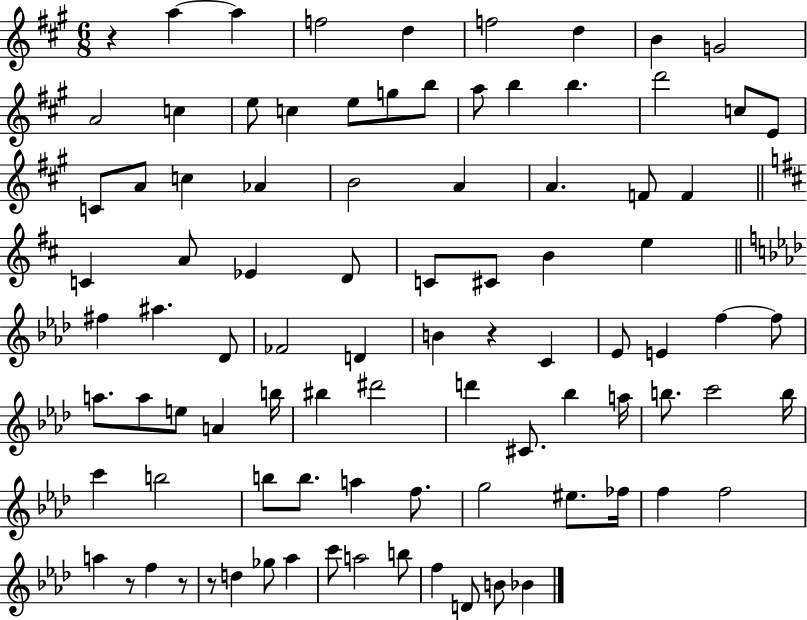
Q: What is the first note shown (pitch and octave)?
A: A5